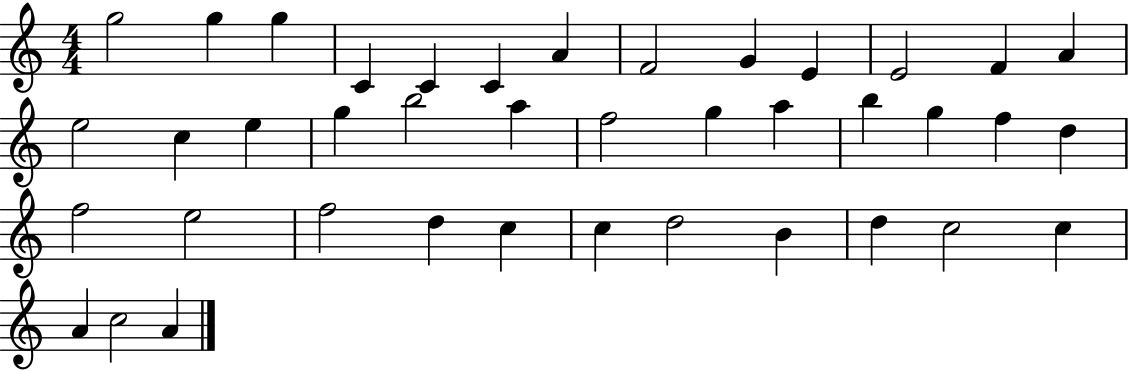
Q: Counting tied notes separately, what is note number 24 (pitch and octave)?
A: G5